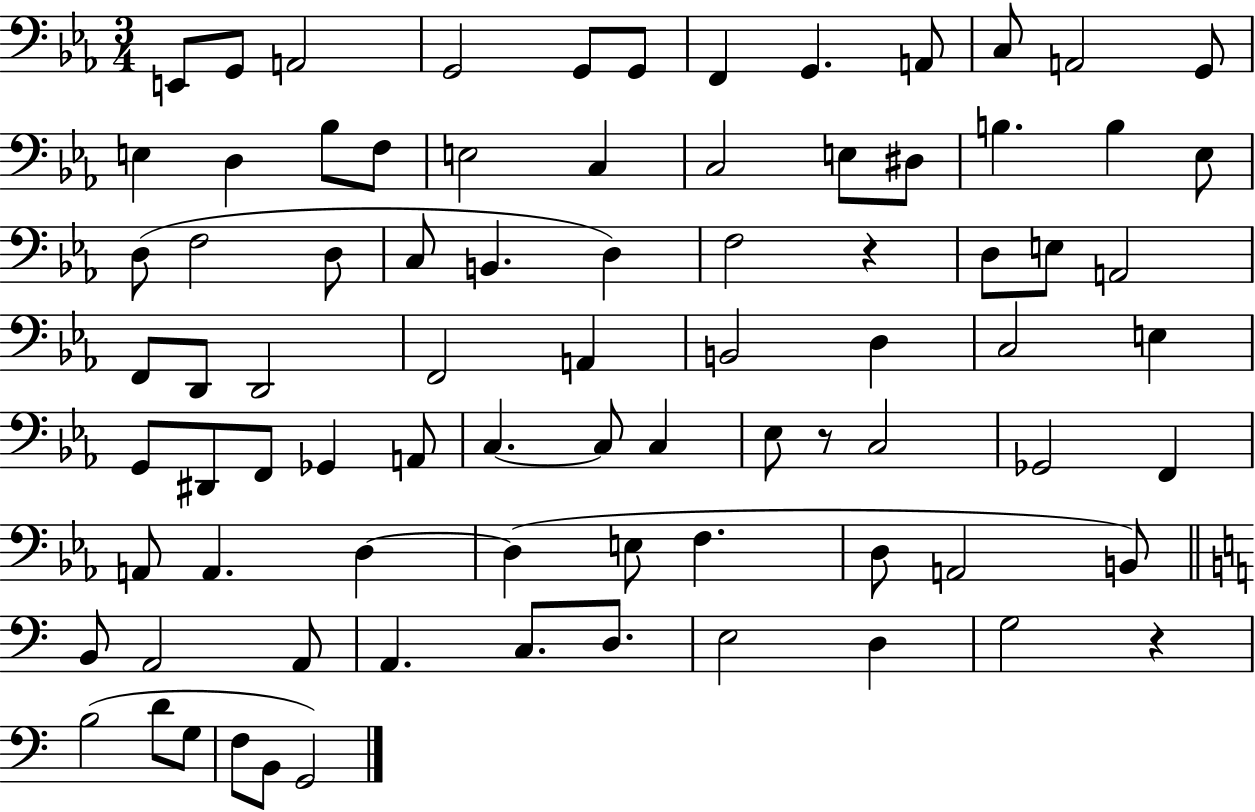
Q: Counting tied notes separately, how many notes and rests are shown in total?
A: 82